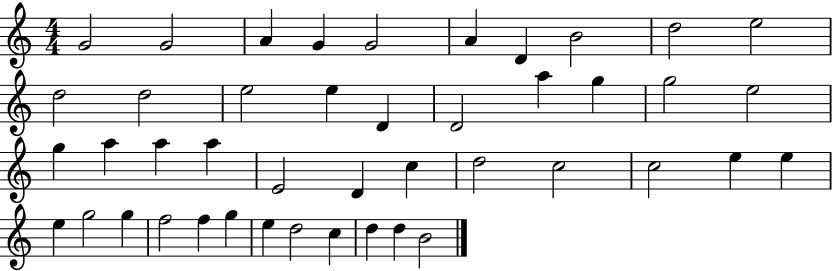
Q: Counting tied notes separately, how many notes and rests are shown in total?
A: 44